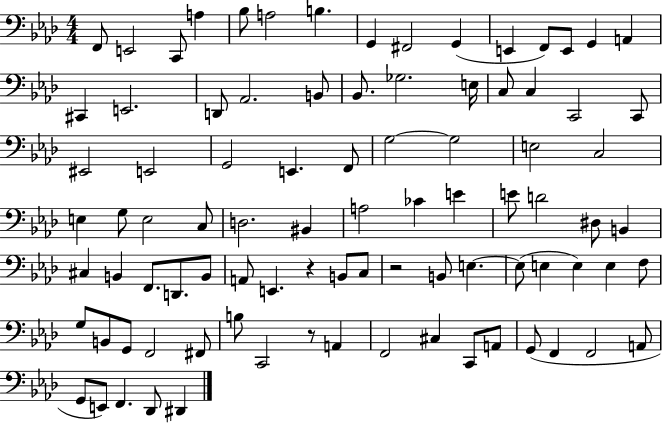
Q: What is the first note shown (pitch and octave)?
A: F2